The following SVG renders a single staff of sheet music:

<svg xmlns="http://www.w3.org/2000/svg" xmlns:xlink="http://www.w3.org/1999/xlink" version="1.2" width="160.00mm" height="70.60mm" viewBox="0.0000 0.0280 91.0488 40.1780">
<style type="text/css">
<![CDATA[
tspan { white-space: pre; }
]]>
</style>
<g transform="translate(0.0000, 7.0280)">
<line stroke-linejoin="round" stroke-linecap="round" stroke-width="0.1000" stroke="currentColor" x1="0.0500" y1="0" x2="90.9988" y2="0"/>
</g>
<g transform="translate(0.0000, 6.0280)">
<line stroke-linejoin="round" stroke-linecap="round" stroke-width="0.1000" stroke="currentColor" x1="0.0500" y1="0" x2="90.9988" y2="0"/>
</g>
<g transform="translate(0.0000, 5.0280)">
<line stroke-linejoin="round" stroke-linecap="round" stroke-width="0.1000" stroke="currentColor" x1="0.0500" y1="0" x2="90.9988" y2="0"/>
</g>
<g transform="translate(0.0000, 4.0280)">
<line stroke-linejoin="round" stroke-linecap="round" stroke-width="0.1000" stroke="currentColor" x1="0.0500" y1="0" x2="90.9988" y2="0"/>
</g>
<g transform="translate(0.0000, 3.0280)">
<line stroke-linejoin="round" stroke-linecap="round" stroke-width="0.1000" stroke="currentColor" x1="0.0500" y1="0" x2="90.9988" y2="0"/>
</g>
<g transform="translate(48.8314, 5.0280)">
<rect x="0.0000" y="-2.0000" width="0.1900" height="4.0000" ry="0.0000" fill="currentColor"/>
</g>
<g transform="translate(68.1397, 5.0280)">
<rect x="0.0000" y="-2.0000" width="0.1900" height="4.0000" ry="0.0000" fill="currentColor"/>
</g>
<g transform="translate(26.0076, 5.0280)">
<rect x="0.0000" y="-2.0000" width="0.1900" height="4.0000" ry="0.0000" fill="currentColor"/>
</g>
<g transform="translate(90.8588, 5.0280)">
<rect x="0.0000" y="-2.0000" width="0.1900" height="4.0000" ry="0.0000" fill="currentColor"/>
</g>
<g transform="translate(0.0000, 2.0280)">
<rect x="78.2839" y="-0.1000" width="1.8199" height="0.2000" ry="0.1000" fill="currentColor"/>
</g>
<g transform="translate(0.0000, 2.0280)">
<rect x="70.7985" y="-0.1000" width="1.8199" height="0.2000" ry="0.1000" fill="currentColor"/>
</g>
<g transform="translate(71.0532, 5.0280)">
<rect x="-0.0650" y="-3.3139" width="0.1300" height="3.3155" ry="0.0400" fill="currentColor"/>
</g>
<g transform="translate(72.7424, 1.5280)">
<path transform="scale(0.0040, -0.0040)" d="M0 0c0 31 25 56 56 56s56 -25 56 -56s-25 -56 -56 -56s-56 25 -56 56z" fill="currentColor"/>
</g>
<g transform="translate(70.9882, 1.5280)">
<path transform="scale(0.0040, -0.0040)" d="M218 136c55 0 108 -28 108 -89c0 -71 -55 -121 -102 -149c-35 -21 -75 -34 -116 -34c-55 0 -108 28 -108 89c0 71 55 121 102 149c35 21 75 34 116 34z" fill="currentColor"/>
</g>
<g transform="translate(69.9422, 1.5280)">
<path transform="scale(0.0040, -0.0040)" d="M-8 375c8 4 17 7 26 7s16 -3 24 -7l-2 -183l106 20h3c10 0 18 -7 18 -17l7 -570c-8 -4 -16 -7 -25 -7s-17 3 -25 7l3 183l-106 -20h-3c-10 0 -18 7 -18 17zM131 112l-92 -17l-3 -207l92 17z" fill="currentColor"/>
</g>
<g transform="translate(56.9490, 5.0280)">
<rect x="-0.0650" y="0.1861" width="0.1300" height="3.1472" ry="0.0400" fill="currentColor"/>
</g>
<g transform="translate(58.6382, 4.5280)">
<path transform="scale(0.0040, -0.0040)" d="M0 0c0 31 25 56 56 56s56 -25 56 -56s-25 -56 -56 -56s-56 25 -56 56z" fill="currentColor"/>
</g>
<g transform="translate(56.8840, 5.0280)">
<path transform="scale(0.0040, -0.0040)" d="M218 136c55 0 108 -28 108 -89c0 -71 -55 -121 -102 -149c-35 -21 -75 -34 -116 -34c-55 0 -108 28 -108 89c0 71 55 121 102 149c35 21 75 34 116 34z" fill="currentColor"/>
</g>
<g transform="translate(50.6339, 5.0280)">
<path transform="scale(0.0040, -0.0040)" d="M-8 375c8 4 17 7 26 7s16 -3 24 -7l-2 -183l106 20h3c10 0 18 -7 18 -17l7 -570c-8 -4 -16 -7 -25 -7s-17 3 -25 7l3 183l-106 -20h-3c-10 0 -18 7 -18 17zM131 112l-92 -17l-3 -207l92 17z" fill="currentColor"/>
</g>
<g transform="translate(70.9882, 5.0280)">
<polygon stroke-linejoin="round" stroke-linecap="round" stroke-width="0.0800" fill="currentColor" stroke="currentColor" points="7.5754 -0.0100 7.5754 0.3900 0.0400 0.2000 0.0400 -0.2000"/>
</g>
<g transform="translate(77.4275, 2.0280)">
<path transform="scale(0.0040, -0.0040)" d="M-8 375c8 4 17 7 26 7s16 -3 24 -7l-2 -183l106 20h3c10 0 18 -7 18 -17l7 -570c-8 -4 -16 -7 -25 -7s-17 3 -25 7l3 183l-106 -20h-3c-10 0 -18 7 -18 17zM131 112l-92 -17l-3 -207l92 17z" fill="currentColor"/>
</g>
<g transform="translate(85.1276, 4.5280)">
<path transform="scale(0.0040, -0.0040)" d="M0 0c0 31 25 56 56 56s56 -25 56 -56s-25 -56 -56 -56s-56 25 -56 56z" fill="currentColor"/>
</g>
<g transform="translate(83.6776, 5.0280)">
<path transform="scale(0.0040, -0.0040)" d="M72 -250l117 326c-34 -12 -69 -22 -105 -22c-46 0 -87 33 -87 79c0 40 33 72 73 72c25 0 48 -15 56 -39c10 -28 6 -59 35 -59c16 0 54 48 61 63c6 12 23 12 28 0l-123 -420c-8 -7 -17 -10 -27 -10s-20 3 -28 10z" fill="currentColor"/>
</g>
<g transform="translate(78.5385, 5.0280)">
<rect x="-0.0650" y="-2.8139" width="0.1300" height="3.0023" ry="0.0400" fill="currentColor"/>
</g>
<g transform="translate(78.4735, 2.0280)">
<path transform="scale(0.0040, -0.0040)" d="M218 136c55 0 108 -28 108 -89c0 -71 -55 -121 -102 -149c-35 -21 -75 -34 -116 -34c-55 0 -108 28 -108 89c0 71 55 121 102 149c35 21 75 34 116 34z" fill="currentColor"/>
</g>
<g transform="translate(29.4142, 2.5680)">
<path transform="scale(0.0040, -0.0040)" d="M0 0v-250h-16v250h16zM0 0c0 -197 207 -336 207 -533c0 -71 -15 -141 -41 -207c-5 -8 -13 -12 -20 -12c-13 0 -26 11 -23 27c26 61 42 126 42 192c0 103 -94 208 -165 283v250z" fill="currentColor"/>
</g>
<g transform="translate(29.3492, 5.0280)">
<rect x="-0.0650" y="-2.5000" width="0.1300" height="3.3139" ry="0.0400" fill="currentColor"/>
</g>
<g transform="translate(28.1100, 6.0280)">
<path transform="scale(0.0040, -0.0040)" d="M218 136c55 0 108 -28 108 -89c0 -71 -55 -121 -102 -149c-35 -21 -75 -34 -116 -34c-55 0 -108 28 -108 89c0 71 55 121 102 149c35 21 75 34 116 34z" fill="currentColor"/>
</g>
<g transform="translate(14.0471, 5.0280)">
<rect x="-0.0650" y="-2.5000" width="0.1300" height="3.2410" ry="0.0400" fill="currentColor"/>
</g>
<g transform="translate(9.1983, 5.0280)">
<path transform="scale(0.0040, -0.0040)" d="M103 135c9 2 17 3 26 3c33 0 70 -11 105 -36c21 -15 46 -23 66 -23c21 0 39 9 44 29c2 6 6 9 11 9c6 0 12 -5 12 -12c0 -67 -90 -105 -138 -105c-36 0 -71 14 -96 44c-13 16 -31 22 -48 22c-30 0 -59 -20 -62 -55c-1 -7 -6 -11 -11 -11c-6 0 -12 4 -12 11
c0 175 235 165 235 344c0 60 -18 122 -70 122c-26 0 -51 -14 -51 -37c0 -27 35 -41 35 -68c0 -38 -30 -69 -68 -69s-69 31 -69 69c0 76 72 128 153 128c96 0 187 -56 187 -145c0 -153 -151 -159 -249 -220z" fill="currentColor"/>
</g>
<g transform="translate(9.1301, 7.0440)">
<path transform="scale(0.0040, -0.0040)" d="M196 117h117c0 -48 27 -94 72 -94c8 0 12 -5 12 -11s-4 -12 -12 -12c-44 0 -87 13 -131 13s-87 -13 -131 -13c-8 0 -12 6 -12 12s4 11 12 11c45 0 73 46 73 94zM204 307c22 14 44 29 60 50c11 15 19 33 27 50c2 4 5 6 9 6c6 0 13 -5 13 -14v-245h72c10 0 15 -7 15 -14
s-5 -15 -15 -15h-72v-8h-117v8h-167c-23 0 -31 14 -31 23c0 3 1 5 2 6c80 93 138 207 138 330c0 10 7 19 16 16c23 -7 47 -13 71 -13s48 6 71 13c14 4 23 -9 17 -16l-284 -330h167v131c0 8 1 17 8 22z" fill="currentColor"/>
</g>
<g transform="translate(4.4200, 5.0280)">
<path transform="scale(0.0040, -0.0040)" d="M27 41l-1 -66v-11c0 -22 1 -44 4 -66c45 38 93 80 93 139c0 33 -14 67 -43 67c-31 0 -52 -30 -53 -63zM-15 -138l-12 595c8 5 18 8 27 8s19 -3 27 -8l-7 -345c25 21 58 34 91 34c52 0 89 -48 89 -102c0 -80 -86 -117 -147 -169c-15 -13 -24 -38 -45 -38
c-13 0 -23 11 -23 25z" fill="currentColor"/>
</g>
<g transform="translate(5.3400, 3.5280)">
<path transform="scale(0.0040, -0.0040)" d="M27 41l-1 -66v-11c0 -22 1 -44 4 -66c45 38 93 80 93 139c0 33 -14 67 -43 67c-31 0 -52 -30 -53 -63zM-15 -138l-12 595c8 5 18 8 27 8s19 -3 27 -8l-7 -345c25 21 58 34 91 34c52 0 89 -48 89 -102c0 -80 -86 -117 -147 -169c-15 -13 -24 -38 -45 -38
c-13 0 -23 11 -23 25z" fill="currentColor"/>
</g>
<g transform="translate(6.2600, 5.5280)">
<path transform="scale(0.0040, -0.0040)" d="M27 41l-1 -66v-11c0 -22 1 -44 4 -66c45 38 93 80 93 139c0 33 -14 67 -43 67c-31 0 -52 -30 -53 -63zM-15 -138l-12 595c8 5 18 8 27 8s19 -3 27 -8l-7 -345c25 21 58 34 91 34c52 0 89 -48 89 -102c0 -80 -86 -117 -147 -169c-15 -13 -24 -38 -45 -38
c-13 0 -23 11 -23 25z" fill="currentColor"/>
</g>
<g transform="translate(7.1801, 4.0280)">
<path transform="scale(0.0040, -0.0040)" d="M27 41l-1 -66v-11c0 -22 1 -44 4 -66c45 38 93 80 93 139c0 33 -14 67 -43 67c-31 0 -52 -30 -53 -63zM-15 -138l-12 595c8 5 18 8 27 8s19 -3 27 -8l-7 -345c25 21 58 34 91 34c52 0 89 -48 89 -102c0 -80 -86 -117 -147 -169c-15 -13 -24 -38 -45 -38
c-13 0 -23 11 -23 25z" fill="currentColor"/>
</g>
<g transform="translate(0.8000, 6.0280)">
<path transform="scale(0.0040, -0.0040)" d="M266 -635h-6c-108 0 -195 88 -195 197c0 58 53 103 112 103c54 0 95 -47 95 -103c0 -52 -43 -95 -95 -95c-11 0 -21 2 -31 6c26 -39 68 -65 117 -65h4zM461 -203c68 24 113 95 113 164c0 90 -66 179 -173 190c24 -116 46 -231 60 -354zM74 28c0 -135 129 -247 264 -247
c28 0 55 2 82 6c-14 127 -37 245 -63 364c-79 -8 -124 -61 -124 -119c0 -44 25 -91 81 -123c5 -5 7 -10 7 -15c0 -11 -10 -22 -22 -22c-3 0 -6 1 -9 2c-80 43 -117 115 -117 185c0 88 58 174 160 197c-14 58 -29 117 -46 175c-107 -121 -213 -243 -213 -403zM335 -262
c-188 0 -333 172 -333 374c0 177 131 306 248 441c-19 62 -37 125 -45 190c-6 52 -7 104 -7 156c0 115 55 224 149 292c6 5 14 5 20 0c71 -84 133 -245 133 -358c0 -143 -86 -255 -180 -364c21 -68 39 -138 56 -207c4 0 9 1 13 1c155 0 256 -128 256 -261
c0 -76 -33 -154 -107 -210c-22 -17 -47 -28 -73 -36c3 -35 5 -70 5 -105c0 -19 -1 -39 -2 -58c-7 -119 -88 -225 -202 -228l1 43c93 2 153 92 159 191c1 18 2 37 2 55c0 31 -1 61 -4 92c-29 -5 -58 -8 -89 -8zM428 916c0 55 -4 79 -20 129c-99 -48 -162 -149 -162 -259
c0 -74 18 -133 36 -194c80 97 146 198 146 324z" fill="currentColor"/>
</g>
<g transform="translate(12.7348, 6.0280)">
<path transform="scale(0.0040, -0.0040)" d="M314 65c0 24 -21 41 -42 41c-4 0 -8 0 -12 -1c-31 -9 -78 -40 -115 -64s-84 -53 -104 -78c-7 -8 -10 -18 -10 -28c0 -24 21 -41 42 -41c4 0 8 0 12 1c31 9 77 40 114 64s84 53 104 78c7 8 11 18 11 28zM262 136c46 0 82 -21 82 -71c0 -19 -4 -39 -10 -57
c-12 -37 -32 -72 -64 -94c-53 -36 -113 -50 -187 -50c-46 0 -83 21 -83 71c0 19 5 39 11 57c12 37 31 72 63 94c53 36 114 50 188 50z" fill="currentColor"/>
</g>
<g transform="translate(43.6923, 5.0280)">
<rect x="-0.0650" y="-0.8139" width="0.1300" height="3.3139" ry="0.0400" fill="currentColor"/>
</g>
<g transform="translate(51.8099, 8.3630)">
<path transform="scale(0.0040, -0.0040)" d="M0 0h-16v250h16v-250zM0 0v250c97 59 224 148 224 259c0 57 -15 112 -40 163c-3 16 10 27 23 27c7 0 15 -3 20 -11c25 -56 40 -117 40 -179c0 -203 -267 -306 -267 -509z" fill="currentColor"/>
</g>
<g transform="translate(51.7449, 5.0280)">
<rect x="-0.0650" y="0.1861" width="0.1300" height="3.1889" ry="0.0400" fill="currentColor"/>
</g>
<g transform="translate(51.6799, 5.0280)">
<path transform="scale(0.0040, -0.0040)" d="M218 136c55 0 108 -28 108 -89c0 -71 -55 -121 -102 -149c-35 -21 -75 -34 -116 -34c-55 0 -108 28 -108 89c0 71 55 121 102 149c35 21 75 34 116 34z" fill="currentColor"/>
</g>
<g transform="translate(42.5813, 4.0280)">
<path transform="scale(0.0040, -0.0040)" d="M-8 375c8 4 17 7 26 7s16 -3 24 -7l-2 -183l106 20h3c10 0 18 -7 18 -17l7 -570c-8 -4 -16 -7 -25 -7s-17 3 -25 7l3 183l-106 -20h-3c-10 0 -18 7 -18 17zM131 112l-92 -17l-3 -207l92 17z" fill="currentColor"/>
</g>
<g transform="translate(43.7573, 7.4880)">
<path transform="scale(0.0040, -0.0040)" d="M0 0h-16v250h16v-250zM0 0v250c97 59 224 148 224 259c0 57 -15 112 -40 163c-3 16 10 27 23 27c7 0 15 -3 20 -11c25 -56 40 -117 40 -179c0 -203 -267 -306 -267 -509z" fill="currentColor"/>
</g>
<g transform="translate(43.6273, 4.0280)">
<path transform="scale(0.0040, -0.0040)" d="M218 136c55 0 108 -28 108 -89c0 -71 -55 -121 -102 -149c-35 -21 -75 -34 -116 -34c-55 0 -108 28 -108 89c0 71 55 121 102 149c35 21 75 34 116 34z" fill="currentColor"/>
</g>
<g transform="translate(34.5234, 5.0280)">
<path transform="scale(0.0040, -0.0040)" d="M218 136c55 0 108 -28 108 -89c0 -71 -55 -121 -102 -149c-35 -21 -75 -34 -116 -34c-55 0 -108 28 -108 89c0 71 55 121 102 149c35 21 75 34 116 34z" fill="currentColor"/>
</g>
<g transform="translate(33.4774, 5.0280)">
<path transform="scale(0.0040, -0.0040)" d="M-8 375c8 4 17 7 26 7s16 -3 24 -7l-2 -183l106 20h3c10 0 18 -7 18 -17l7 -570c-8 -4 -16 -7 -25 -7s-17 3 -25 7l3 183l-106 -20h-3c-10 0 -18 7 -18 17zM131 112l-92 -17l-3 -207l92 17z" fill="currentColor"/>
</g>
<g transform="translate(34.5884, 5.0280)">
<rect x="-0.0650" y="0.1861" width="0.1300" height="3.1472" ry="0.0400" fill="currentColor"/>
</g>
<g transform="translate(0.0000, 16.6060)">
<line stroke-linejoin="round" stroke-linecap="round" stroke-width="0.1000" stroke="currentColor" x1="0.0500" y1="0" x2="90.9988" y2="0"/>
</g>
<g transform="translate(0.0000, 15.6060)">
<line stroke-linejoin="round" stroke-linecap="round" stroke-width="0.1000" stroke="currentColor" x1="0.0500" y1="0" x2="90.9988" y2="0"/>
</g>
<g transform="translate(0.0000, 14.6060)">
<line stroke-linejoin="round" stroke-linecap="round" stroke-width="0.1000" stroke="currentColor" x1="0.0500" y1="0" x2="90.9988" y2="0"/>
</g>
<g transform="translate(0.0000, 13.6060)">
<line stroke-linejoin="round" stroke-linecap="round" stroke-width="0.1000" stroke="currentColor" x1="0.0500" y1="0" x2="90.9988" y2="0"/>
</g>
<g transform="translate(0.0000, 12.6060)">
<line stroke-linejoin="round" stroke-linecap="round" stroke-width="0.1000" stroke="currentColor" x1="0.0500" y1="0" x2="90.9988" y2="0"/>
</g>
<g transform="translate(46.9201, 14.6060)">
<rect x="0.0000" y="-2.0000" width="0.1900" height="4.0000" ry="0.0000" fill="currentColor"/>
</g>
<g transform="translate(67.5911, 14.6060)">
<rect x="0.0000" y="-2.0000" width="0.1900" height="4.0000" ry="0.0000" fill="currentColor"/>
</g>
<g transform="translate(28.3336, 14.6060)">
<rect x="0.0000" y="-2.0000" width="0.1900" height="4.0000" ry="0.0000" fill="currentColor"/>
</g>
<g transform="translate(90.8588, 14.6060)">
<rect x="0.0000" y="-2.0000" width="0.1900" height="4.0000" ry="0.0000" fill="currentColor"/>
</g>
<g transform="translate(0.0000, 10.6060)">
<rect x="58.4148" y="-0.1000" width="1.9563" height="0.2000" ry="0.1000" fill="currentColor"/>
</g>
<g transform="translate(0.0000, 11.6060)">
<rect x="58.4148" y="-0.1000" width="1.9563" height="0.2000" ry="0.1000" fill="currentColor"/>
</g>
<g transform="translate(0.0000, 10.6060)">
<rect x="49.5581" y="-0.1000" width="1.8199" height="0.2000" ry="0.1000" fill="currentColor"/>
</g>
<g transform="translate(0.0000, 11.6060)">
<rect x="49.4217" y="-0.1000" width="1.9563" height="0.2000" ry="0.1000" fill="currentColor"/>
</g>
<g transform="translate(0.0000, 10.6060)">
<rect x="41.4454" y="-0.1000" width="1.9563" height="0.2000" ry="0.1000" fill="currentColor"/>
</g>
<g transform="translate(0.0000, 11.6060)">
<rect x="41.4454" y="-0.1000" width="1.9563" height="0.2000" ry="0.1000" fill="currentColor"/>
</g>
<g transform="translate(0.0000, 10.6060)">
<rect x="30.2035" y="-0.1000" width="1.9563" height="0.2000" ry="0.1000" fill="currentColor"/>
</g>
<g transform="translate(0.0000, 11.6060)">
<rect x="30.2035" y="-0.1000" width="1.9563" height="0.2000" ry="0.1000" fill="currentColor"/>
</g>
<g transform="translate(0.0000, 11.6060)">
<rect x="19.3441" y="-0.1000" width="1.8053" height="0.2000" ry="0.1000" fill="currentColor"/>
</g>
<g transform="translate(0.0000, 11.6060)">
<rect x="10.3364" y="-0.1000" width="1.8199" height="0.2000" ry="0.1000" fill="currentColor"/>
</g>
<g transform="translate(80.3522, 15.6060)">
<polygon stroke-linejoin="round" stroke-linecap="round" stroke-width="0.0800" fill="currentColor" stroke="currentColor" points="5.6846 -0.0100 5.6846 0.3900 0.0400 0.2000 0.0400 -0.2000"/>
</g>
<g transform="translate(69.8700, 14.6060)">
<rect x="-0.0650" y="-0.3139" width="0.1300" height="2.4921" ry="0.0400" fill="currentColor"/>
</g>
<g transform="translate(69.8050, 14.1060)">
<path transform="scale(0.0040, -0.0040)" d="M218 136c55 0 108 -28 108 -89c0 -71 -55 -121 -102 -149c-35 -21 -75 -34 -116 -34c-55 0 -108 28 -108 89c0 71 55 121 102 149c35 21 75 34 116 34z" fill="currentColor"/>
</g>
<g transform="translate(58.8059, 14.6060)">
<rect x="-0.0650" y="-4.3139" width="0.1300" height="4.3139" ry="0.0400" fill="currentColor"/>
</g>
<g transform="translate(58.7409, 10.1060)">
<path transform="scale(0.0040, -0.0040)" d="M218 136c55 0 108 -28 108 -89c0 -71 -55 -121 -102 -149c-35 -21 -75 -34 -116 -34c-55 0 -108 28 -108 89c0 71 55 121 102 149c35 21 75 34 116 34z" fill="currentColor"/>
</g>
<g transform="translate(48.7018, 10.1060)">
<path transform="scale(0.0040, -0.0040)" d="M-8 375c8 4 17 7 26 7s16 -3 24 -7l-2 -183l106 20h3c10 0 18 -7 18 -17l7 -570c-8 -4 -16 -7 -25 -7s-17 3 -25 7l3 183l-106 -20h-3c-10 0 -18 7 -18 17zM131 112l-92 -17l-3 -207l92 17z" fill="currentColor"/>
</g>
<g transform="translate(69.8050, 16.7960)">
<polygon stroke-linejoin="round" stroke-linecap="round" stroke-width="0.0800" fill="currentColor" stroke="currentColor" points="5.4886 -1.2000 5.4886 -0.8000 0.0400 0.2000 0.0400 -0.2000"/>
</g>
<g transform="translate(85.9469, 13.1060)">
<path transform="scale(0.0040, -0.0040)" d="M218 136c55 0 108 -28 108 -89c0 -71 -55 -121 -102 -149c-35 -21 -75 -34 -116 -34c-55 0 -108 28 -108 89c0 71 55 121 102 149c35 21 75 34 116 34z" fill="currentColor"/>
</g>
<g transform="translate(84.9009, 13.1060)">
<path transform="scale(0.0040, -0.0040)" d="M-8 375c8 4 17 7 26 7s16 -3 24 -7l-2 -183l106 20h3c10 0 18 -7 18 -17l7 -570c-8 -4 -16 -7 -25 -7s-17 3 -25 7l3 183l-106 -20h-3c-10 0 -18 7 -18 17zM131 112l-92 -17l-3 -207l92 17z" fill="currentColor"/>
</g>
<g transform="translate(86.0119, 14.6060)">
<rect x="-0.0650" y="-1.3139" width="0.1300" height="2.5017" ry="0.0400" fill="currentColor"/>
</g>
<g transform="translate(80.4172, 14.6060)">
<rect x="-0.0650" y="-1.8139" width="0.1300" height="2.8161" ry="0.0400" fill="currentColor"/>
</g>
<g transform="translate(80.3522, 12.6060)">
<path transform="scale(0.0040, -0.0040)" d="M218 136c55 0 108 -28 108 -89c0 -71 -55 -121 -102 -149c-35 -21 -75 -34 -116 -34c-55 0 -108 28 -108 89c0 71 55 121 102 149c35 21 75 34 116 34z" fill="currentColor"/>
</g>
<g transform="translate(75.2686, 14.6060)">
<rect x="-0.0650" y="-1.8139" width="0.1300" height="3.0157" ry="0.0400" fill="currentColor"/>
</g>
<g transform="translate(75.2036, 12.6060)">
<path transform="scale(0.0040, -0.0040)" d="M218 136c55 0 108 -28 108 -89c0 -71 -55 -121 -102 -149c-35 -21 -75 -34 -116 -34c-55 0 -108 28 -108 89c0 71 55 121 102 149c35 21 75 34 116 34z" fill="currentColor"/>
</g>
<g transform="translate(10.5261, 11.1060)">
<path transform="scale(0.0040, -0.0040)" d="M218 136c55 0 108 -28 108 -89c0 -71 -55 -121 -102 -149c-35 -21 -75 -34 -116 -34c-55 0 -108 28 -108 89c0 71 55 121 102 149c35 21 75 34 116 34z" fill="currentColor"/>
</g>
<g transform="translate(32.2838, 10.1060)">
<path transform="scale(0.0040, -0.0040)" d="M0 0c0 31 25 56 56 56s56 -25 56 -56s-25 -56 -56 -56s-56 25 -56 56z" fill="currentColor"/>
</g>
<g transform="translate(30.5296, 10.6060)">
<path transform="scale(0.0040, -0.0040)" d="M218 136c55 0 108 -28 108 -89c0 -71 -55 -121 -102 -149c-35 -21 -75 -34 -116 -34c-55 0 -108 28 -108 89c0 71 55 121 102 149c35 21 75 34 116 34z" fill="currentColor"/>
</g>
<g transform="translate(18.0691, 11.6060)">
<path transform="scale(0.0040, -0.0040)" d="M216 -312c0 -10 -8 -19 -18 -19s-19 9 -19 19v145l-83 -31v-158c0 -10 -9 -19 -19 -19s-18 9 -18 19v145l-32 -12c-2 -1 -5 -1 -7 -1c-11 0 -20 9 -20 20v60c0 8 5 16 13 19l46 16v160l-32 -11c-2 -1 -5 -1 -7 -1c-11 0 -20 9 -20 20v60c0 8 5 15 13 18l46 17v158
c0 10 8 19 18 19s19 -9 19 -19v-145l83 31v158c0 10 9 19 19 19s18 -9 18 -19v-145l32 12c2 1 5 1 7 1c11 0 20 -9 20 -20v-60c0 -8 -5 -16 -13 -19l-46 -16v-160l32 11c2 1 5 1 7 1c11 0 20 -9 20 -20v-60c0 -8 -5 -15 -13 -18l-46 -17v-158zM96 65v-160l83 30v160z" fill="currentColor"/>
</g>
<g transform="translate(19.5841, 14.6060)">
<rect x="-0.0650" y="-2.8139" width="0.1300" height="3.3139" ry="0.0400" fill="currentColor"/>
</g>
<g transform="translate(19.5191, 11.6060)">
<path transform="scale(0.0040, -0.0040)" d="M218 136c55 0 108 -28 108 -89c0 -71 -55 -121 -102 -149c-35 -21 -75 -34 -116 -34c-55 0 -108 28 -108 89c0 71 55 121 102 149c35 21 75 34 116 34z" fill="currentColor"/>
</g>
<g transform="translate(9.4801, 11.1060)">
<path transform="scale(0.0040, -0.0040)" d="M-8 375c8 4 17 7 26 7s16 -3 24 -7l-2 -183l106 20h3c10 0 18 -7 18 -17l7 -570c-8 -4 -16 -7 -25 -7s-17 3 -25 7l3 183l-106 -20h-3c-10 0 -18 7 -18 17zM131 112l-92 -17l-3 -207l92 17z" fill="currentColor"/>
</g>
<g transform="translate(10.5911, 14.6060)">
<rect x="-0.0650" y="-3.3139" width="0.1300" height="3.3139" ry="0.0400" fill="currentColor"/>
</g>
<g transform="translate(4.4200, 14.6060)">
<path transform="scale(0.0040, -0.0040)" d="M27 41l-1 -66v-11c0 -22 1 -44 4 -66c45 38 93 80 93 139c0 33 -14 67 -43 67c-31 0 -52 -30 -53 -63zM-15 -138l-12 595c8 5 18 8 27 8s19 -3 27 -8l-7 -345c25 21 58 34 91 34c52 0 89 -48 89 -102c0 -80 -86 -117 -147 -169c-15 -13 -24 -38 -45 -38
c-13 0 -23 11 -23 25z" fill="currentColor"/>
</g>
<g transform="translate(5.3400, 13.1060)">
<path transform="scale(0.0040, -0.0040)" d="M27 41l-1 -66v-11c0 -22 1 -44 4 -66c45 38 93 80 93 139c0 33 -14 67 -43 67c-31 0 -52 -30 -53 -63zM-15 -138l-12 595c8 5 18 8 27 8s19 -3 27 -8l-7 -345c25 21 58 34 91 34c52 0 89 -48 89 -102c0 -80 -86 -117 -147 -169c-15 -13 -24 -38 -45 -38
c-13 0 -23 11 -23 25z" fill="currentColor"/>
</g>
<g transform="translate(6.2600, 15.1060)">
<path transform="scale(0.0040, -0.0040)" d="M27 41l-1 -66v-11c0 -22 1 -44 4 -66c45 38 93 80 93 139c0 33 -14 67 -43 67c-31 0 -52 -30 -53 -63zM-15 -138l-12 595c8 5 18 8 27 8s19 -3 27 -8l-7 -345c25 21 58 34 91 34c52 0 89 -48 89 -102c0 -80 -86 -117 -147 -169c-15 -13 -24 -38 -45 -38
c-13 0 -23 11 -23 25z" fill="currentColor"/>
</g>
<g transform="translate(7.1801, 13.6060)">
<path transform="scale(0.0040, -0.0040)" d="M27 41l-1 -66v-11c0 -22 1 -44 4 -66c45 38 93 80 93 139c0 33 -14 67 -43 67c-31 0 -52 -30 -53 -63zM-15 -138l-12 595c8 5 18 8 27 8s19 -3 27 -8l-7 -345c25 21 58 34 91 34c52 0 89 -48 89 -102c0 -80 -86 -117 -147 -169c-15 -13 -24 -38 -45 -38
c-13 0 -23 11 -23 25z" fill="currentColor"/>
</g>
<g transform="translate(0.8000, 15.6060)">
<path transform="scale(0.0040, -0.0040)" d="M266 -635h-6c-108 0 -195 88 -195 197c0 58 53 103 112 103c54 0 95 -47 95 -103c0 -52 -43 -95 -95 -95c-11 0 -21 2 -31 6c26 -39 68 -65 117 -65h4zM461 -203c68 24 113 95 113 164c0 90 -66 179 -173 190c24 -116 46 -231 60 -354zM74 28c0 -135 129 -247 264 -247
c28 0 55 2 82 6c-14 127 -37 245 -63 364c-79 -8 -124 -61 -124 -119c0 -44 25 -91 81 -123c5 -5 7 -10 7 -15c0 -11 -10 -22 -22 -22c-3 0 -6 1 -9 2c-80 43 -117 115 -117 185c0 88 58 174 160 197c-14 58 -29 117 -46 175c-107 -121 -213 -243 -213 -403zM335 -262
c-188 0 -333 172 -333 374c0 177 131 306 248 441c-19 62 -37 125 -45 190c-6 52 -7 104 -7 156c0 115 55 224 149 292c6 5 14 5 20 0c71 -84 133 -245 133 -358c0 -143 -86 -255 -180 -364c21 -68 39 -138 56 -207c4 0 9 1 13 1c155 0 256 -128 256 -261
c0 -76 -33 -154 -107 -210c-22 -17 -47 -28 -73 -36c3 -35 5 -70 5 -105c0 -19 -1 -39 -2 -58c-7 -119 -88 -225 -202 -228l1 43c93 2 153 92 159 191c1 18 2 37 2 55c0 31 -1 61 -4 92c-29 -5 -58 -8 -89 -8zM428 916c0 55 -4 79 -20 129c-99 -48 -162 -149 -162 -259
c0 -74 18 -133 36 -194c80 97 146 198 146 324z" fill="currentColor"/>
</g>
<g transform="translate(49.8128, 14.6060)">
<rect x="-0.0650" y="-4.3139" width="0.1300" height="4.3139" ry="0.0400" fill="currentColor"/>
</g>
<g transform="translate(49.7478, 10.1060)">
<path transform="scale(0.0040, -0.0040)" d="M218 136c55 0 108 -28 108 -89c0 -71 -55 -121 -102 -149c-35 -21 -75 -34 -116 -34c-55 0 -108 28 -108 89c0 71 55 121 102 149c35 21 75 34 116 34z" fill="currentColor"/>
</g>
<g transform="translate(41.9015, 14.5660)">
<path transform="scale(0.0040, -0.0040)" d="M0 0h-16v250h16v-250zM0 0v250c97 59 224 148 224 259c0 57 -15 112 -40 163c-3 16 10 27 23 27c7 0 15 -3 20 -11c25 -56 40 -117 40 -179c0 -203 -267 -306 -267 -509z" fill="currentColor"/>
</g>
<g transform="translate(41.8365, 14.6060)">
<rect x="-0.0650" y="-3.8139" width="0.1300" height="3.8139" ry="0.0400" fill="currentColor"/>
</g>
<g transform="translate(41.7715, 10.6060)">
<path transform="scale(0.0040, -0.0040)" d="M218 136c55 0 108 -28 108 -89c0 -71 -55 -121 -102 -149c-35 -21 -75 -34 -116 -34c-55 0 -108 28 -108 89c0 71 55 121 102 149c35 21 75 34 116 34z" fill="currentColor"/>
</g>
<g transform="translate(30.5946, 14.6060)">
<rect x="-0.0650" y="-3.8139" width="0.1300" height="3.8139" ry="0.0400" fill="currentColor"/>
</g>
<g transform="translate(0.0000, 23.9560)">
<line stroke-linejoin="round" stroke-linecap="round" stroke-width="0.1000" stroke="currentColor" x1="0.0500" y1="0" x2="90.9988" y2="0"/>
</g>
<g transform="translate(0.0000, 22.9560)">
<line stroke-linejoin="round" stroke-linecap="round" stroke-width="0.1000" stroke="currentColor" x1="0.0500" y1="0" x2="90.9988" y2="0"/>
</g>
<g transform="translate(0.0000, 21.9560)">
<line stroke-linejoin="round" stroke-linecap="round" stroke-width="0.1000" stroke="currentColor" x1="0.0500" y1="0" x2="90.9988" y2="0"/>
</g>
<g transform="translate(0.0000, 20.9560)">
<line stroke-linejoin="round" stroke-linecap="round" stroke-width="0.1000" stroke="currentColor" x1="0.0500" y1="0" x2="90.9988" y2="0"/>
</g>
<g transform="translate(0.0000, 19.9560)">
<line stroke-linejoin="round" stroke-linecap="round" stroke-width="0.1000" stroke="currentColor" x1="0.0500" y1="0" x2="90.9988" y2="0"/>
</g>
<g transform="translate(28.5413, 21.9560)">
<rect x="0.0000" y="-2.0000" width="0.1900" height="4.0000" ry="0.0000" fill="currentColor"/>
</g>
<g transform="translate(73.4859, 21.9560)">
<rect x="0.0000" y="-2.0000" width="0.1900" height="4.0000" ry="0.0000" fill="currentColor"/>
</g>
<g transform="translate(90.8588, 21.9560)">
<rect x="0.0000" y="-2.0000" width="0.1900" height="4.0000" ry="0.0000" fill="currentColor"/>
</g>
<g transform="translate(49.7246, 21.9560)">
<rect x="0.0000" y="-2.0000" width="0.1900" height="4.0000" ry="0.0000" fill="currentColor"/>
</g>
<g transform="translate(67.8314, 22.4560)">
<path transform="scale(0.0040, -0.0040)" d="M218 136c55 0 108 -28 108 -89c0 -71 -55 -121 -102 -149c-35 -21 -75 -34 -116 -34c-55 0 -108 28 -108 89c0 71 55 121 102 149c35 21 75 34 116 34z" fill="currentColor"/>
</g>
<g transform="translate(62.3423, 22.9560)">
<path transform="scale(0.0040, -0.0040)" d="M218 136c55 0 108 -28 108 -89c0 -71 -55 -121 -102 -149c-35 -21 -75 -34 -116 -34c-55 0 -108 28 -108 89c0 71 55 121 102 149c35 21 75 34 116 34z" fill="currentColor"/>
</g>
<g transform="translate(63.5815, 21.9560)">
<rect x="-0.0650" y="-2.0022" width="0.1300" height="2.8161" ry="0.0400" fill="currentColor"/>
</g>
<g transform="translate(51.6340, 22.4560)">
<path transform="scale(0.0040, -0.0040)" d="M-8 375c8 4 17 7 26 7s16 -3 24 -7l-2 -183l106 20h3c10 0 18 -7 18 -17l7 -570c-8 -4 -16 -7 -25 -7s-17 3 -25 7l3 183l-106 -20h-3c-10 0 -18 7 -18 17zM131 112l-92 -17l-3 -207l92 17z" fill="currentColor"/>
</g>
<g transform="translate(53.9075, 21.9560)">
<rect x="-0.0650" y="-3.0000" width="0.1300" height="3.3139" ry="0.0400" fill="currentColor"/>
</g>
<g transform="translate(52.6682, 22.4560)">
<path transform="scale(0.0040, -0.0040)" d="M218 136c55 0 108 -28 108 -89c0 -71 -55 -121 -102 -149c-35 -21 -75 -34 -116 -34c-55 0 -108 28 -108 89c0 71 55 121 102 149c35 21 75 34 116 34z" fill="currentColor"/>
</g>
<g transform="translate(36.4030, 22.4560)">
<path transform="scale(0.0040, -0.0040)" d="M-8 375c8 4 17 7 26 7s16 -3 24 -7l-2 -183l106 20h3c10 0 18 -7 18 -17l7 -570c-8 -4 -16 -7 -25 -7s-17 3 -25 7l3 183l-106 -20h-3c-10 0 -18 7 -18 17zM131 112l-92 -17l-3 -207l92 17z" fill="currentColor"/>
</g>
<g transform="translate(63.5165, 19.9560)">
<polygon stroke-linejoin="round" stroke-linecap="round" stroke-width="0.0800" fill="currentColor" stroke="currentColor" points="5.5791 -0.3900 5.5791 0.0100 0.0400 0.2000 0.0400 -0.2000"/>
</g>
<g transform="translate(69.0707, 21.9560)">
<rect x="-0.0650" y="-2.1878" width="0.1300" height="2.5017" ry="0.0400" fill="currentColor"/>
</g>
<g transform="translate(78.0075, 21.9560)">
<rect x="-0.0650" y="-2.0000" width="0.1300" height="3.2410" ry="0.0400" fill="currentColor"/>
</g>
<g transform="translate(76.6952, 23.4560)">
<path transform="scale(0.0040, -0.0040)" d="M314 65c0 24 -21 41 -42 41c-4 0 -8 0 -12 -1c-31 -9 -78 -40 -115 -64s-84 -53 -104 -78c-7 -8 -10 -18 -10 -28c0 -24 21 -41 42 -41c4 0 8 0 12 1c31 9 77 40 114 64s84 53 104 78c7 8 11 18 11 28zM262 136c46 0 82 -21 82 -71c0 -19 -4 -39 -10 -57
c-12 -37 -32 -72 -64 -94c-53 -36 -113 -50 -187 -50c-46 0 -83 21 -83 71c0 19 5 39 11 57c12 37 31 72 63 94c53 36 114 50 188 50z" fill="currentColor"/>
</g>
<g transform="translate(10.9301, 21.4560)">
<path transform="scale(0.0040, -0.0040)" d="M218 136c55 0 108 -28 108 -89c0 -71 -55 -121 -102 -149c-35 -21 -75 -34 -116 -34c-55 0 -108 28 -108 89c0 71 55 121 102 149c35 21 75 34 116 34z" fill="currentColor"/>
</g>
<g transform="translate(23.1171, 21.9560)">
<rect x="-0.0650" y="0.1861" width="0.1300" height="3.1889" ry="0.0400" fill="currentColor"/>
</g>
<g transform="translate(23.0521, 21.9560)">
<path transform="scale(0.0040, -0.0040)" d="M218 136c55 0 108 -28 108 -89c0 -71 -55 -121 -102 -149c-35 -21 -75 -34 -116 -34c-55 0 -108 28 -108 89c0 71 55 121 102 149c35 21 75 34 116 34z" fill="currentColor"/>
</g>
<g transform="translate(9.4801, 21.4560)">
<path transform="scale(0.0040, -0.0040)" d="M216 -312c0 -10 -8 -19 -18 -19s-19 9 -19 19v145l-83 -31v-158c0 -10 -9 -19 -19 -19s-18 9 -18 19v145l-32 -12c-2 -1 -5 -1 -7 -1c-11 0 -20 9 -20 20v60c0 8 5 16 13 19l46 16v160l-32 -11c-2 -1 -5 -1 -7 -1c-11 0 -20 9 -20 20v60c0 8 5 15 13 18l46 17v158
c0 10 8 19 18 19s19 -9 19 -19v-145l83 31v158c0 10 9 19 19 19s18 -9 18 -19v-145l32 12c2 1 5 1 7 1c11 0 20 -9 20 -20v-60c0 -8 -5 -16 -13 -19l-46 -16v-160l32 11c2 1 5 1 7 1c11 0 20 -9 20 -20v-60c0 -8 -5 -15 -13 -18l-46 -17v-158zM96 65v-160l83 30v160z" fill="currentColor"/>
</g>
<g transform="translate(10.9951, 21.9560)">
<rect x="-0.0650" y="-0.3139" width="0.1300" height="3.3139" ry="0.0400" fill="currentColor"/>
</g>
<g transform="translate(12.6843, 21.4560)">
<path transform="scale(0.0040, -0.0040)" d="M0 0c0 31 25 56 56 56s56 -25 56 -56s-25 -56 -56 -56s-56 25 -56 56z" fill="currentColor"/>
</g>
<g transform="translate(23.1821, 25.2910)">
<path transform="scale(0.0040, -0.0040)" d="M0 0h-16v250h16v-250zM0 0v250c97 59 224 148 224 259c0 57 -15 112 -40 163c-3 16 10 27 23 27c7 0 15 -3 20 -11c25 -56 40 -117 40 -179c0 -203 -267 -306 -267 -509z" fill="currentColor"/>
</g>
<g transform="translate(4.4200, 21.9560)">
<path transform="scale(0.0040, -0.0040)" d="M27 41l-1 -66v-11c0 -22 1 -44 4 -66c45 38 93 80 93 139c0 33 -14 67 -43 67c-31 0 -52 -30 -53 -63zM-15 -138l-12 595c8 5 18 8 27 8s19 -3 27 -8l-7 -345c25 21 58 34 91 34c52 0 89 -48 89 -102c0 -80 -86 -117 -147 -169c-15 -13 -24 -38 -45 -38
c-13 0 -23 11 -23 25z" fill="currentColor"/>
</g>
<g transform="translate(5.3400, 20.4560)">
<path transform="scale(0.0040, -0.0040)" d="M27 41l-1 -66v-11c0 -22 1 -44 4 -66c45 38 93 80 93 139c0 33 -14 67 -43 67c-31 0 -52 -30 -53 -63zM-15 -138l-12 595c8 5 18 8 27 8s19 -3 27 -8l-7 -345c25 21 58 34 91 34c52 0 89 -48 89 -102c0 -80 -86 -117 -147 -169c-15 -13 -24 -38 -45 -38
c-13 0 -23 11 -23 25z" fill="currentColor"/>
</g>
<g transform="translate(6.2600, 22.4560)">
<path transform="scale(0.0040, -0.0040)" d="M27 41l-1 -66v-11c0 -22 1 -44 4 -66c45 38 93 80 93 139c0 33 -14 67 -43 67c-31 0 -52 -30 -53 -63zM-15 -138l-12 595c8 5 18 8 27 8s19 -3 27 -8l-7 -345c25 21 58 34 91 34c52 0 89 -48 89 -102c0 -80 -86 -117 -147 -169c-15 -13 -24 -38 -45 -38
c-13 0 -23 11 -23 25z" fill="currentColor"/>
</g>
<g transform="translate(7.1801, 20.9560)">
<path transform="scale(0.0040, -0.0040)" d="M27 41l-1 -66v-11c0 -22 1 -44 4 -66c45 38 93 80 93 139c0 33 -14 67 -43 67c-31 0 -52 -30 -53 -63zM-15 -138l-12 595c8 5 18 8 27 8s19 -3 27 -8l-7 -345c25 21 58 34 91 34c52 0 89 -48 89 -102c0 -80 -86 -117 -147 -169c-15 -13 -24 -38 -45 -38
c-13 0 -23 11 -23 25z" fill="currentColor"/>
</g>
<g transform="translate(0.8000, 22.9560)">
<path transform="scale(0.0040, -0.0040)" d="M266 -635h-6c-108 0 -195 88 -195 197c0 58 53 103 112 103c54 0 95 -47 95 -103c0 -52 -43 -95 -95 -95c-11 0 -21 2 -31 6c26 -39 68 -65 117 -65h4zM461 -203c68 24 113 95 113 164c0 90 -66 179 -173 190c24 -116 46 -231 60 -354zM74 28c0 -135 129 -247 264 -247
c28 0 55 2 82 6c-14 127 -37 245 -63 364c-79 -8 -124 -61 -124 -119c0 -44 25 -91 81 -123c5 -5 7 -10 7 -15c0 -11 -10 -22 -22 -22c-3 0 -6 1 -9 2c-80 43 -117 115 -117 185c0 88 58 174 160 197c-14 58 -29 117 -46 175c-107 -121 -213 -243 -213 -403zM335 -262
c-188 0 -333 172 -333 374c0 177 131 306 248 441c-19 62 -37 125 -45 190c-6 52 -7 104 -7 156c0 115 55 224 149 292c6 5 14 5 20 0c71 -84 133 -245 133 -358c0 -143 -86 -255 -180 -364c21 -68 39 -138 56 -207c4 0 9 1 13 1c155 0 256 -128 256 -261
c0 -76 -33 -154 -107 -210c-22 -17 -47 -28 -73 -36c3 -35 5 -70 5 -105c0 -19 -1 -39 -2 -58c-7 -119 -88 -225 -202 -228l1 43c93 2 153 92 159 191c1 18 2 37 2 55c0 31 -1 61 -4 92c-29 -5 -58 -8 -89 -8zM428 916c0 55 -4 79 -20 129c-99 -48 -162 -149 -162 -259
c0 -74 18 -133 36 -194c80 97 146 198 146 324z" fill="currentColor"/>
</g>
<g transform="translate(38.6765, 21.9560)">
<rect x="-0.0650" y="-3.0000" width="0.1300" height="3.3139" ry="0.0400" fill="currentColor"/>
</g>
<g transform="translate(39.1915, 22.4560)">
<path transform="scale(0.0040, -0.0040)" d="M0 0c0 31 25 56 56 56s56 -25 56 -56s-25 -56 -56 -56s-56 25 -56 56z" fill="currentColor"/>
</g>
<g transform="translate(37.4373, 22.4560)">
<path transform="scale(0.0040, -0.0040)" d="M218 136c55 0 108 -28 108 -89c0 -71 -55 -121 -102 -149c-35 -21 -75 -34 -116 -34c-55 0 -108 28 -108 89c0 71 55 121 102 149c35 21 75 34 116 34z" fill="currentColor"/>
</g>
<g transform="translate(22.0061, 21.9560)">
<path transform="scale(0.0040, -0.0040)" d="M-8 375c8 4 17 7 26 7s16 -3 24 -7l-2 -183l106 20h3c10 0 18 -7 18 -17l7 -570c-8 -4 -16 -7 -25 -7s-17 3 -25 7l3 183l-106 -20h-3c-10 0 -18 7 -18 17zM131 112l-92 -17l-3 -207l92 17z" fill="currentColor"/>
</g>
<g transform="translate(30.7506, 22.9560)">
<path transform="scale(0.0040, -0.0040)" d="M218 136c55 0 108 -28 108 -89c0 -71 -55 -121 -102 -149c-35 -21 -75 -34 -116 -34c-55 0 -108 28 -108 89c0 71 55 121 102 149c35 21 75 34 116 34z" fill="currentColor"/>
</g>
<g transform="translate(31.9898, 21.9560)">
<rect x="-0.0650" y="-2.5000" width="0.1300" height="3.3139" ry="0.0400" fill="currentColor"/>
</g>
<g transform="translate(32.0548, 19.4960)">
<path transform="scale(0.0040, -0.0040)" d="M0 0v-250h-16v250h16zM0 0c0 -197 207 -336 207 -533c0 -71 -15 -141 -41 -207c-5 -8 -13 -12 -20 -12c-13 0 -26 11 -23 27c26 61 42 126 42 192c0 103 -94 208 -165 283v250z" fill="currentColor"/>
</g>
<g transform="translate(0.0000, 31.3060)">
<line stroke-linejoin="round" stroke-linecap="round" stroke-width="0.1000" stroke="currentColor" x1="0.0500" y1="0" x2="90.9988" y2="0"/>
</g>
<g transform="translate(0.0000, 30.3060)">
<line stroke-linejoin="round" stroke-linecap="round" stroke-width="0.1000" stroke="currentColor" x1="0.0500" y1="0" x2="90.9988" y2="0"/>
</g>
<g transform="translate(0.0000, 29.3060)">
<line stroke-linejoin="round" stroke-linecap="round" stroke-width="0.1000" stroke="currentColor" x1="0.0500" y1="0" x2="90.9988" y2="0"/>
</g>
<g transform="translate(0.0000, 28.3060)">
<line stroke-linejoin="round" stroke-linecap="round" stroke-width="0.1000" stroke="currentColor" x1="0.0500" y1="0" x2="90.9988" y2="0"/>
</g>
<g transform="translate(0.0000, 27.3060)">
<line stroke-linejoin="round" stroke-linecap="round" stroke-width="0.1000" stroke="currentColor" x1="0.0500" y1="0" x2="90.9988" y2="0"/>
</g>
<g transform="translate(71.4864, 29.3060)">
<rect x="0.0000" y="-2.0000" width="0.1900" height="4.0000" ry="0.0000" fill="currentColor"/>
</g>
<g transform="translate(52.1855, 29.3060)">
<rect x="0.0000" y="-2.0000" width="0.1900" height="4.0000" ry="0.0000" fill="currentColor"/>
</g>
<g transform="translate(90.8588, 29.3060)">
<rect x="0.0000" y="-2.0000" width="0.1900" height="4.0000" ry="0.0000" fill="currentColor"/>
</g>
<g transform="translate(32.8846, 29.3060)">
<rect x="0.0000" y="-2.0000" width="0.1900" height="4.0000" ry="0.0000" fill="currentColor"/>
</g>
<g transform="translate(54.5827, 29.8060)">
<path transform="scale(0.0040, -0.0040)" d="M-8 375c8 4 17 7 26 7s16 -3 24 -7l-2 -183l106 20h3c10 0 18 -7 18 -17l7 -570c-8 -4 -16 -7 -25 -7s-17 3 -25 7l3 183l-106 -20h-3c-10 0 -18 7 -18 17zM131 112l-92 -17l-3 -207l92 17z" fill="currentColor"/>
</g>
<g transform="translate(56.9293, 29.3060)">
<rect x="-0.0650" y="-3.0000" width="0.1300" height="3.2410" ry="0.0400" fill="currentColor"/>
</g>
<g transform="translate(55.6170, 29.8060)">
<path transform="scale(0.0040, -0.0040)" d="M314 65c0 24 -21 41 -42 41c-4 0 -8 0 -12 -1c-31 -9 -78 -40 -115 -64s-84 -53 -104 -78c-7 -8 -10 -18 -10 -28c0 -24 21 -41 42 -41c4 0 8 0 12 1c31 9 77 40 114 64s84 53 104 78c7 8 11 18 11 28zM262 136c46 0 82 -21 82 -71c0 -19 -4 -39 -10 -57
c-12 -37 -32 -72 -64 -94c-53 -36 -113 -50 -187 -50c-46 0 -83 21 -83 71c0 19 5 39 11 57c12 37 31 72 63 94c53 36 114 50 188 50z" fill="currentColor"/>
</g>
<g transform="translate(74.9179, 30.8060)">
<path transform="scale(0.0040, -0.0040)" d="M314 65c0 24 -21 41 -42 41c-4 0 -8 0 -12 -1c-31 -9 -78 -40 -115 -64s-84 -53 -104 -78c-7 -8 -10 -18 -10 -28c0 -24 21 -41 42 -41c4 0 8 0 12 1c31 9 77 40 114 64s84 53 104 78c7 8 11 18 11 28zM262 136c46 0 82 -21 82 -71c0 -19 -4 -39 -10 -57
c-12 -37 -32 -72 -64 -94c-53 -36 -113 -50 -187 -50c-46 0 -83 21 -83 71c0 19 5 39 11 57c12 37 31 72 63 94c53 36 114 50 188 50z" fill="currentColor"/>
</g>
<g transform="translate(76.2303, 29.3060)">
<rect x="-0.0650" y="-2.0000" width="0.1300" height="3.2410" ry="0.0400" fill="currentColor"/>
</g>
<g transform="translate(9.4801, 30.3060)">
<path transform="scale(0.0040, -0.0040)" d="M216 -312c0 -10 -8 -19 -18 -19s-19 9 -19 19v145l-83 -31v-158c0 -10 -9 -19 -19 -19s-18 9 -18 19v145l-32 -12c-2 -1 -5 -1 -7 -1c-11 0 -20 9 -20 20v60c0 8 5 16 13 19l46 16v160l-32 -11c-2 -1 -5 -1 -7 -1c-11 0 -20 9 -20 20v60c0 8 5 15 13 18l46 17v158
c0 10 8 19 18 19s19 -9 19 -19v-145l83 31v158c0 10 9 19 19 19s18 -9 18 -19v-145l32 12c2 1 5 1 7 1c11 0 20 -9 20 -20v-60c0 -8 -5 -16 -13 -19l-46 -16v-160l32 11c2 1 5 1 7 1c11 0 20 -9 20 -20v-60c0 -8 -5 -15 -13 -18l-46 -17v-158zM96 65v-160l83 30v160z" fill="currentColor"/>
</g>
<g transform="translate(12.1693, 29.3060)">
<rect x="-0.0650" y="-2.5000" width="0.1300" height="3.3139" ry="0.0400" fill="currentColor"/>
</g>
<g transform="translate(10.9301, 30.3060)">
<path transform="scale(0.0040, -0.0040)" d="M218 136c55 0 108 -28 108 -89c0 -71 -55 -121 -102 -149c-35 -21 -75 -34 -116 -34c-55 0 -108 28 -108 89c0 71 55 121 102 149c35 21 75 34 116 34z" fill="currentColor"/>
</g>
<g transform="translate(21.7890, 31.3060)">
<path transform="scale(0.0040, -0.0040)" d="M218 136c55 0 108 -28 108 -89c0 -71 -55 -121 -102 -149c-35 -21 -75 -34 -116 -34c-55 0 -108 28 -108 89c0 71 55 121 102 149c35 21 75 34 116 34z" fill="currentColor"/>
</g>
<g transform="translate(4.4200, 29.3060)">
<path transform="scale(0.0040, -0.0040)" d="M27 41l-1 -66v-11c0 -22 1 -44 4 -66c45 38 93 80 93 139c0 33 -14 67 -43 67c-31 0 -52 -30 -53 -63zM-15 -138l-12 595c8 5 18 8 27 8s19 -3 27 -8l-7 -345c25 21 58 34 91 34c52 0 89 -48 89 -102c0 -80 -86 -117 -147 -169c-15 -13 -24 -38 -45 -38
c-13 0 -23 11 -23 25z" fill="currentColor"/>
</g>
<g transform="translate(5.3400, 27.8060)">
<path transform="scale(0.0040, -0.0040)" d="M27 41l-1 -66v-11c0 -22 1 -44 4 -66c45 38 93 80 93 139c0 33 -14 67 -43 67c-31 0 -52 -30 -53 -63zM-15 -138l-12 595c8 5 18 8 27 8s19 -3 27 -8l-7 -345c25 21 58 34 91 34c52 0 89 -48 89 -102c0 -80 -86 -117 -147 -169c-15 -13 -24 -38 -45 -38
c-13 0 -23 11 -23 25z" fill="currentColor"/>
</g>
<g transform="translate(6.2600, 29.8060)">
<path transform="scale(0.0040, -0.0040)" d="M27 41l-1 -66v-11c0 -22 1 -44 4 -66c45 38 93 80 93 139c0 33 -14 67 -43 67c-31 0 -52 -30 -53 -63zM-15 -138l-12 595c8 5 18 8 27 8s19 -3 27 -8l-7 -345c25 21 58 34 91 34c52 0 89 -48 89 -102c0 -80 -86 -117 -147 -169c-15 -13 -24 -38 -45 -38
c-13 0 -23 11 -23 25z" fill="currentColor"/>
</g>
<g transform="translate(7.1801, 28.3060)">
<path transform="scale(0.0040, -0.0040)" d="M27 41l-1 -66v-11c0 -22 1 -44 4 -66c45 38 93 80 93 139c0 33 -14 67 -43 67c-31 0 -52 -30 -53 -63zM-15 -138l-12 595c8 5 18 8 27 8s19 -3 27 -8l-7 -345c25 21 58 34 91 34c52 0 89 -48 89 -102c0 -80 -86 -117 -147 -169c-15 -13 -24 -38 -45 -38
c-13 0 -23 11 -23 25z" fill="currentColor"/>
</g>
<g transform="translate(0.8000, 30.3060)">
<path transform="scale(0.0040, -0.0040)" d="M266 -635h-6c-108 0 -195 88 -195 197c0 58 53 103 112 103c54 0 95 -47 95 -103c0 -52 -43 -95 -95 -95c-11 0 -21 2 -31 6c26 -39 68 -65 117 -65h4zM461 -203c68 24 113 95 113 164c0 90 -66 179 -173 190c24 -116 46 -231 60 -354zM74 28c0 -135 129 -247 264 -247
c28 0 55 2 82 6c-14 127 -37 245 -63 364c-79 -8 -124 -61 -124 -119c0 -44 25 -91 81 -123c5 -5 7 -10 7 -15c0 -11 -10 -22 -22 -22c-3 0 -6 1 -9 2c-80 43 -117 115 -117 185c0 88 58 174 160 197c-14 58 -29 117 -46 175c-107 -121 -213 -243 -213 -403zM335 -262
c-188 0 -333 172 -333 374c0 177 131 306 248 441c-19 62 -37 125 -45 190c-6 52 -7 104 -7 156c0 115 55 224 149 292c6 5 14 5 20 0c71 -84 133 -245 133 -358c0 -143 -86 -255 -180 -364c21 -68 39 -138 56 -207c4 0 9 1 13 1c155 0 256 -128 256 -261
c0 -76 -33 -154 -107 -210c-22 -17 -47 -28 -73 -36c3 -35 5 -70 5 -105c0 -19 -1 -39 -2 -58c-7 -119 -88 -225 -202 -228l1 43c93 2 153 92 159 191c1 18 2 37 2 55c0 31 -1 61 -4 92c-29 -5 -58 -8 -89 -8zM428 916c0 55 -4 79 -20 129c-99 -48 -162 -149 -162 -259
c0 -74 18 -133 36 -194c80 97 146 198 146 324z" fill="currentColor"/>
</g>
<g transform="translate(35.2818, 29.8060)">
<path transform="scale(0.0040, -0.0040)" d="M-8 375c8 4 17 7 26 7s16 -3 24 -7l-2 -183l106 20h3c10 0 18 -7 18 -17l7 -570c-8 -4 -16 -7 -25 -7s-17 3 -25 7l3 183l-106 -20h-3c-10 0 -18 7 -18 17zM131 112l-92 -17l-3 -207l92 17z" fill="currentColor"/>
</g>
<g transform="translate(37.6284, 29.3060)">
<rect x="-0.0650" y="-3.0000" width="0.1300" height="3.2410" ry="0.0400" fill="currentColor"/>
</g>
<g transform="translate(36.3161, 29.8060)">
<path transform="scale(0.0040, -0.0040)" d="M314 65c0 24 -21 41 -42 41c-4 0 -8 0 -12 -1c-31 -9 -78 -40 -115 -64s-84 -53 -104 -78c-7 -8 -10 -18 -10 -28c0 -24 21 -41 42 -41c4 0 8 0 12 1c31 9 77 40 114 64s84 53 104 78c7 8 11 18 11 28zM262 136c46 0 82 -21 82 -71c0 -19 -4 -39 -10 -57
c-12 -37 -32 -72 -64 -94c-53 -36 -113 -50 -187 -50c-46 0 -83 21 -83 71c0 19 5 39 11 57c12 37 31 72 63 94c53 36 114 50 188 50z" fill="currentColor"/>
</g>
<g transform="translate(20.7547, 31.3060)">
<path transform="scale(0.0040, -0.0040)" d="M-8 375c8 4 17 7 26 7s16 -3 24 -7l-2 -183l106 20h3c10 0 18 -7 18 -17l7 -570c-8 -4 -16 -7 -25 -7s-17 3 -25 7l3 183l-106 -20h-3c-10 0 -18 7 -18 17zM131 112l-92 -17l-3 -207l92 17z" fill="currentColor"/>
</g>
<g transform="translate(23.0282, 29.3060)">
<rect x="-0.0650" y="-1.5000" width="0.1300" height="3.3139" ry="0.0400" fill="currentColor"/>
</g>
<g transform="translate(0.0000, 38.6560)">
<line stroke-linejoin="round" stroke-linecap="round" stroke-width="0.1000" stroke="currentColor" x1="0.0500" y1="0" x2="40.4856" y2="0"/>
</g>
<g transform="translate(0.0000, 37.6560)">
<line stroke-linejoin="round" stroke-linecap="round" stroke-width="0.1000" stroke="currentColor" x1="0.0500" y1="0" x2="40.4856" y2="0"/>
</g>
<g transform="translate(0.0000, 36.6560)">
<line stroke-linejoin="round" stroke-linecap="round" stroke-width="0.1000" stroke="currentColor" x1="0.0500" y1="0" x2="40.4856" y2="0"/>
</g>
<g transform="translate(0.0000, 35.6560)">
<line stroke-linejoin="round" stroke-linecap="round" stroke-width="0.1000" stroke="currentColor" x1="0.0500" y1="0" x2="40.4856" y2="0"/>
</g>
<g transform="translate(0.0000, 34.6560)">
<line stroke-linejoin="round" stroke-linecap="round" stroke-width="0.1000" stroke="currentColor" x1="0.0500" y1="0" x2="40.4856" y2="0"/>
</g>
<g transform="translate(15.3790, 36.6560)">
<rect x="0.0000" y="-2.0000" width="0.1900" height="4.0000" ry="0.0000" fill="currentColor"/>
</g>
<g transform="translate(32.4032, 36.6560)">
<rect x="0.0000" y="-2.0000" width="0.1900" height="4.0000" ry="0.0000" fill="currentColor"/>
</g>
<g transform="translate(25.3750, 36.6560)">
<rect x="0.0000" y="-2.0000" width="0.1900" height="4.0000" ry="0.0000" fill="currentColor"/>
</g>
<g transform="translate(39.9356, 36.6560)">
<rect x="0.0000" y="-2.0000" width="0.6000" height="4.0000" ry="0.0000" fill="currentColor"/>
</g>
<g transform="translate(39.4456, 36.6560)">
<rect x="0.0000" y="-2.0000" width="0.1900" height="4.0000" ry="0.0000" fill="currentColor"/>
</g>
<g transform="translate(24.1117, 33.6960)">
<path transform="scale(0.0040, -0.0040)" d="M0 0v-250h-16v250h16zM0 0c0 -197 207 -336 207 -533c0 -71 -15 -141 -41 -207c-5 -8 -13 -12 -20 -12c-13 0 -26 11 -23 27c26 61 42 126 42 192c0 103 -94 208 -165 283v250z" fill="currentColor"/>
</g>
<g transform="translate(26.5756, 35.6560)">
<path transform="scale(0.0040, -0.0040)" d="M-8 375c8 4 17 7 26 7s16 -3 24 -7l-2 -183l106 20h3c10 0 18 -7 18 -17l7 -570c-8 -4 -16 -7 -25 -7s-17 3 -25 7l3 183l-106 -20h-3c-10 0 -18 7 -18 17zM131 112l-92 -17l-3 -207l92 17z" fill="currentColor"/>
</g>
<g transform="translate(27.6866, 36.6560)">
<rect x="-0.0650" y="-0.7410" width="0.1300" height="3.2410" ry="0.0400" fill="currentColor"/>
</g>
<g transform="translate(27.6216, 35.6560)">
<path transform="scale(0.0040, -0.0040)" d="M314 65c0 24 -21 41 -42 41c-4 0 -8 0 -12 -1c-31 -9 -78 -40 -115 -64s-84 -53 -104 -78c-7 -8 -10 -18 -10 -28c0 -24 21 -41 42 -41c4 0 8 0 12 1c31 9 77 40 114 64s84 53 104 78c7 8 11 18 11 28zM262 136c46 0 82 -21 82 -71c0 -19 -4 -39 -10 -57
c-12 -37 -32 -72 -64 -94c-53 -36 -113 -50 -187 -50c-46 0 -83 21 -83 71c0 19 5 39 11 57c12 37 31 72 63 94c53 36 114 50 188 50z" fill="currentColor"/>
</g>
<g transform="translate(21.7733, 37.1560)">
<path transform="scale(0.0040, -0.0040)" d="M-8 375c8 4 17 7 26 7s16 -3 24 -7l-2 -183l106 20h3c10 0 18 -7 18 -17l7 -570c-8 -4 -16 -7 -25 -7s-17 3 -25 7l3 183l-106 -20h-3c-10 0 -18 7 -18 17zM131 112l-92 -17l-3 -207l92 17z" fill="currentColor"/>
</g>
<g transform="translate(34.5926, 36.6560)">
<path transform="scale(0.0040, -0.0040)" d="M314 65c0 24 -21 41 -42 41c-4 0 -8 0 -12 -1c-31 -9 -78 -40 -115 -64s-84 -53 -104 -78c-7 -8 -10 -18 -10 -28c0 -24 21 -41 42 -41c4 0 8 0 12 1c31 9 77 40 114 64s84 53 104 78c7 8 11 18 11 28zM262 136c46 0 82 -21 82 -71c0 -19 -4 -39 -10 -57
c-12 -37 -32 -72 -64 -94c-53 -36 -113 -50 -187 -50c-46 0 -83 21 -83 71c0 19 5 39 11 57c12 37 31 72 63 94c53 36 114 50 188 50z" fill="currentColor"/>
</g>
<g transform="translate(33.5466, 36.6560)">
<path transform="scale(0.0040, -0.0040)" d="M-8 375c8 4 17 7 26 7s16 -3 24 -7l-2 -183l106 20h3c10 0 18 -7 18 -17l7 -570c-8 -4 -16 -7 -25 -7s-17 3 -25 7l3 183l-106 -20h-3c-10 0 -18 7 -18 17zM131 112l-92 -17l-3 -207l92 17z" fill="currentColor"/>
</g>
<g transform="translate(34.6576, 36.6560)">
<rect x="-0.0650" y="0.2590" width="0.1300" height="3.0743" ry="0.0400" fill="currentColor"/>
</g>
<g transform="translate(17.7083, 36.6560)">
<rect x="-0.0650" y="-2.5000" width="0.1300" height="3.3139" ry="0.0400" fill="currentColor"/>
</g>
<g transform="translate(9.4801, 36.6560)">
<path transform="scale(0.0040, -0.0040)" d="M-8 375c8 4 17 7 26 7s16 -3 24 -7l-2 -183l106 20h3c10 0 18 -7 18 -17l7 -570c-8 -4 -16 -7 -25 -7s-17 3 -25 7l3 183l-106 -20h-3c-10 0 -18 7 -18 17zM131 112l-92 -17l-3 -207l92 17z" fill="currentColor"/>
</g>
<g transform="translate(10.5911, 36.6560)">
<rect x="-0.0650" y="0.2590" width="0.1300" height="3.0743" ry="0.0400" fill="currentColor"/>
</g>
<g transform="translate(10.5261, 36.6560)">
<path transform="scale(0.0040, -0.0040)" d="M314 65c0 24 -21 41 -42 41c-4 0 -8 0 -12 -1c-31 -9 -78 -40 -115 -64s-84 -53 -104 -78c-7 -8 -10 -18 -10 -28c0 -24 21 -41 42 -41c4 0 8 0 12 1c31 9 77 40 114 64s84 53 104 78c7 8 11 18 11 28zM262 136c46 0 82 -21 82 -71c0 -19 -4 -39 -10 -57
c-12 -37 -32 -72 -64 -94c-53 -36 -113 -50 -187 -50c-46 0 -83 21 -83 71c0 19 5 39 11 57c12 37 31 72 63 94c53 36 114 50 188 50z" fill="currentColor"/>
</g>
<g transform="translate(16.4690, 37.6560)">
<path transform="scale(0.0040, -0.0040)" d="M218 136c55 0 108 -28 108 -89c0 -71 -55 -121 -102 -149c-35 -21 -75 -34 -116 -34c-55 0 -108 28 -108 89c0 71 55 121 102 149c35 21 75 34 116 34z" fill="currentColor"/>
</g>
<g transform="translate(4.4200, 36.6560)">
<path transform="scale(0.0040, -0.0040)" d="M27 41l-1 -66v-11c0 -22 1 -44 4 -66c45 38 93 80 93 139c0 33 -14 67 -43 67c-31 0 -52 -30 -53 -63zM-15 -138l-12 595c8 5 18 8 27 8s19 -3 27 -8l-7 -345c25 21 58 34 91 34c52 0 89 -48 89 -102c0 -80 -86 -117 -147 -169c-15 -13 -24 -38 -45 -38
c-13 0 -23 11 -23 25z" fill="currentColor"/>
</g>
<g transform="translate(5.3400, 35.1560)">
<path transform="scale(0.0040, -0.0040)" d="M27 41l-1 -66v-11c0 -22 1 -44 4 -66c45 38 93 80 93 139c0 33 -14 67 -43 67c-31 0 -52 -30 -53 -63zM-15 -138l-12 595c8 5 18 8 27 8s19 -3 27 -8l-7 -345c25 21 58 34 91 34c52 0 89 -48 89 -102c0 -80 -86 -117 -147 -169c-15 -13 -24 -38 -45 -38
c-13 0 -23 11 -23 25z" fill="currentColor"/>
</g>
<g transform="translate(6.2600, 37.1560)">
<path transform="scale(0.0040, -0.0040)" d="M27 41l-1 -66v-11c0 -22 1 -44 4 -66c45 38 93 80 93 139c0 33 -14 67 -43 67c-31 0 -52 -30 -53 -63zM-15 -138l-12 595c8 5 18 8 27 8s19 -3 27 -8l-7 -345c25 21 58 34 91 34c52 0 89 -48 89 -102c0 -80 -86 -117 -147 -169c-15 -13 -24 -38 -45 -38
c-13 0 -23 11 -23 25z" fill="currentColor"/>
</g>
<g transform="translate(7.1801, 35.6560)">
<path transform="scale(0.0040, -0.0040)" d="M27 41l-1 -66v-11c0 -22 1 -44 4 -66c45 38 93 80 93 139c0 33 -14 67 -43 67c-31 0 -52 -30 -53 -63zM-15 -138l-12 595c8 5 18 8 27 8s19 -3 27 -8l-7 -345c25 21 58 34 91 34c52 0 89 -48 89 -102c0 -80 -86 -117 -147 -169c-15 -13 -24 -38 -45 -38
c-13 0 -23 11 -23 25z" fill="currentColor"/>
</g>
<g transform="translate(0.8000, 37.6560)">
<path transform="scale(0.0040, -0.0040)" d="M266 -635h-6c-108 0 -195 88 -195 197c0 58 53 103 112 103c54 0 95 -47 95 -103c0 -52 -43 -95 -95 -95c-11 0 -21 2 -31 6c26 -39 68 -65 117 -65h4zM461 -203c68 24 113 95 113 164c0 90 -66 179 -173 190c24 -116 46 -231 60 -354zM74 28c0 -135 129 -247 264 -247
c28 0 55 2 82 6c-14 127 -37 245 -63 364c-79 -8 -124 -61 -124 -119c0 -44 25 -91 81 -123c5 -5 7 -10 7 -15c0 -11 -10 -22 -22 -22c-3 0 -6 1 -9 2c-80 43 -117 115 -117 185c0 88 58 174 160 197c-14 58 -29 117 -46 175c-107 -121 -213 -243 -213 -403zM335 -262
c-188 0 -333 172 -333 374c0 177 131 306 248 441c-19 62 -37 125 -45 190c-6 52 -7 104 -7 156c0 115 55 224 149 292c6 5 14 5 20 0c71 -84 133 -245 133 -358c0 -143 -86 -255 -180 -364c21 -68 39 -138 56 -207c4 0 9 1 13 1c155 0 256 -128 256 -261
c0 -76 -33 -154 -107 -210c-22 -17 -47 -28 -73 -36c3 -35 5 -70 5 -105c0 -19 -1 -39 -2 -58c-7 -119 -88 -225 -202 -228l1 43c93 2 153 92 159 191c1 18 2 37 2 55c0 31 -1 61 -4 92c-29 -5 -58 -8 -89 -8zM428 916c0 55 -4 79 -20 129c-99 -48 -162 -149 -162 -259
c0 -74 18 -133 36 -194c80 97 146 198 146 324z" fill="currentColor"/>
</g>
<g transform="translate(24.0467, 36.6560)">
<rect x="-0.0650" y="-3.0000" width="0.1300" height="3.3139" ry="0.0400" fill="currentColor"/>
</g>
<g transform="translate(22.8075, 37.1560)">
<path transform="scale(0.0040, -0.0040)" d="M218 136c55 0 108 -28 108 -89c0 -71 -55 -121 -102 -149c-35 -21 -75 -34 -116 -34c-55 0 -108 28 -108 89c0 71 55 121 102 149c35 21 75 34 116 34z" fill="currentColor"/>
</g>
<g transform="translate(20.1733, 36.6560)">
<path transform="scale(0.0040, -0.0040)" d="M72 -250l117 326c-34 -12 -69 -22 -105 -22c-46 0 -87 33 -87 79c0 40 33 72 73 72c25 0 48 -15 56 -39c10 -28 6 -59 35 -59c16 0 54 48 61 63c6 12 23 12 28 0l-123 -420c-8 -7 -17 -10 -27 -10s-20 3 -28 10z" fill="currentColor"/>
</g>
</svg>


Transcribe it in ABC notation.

X:1
T:
M:2/4
L:1/8
K:Ab
G4 | G =B2 =d | =B =B3 | =b3/2 =a z3/2 |
=b2 ^a2 | c'3 c' | =d'2 =d'2 | c f f =e |
^c3 =B | G =A3 | =A2 G =A | F4 |
^G2 =E2 | =A4 | =A4 | F4 |
=B4 | G2 z =A | =d4 | =B4 |]